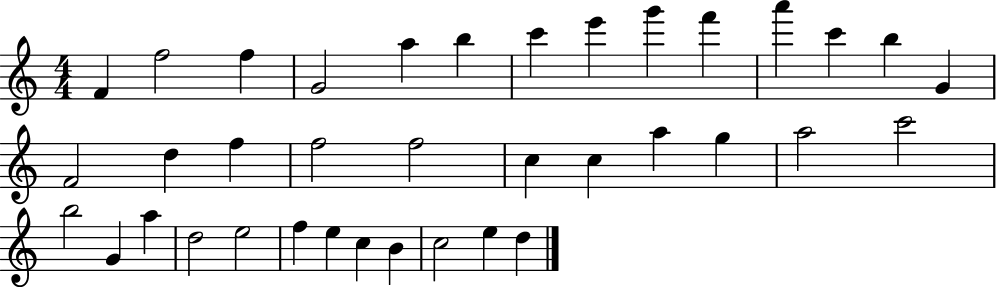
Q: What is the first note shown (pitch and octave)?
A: F4